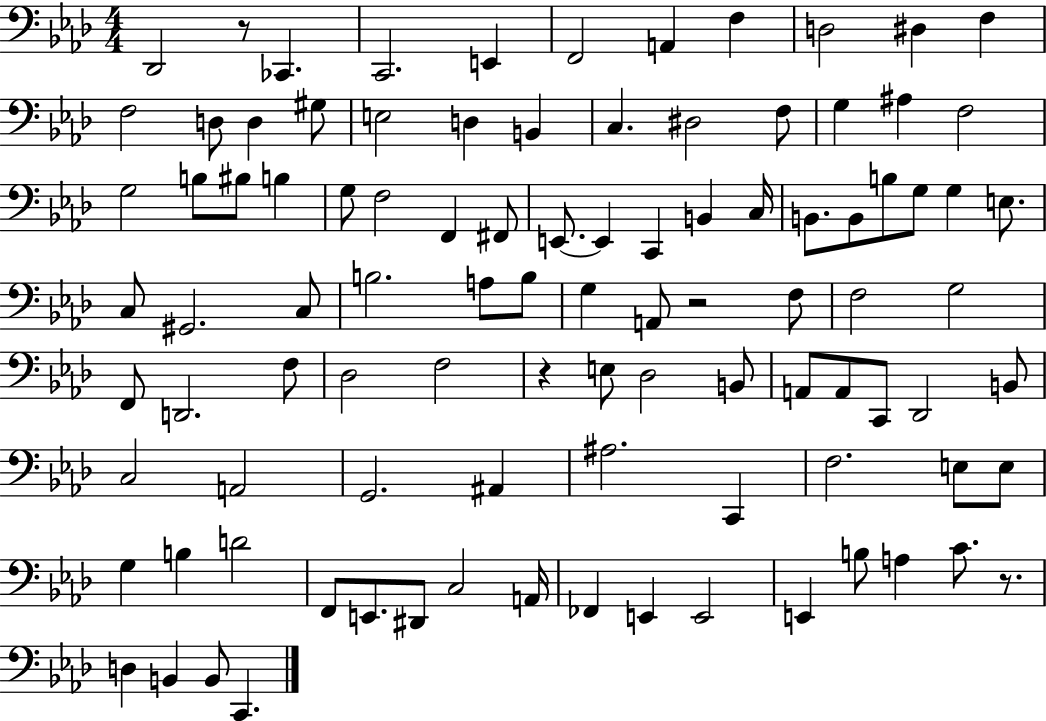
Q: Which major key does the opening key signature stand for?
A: Ab major